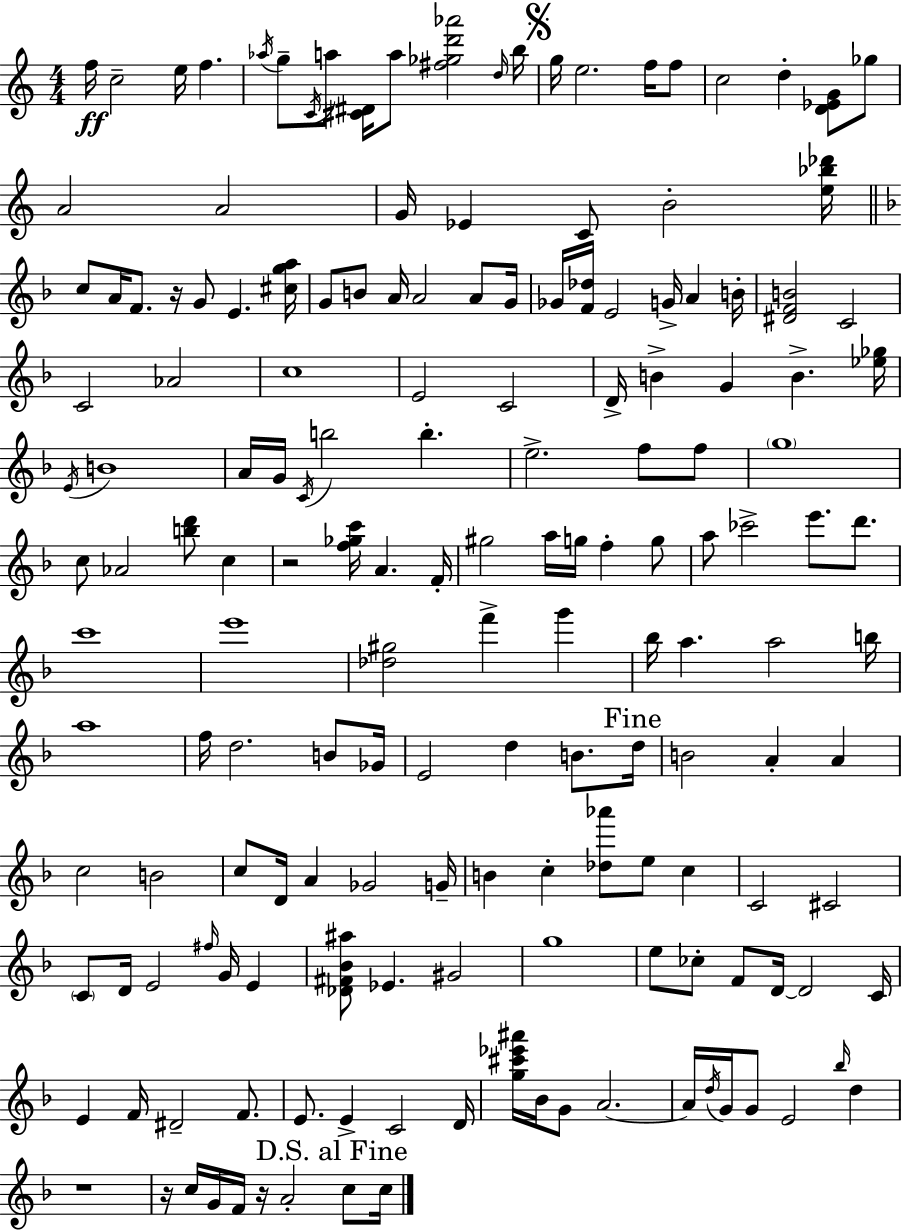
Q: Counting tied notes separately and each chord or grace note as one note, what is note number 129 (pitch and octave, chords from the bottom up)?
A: G#4